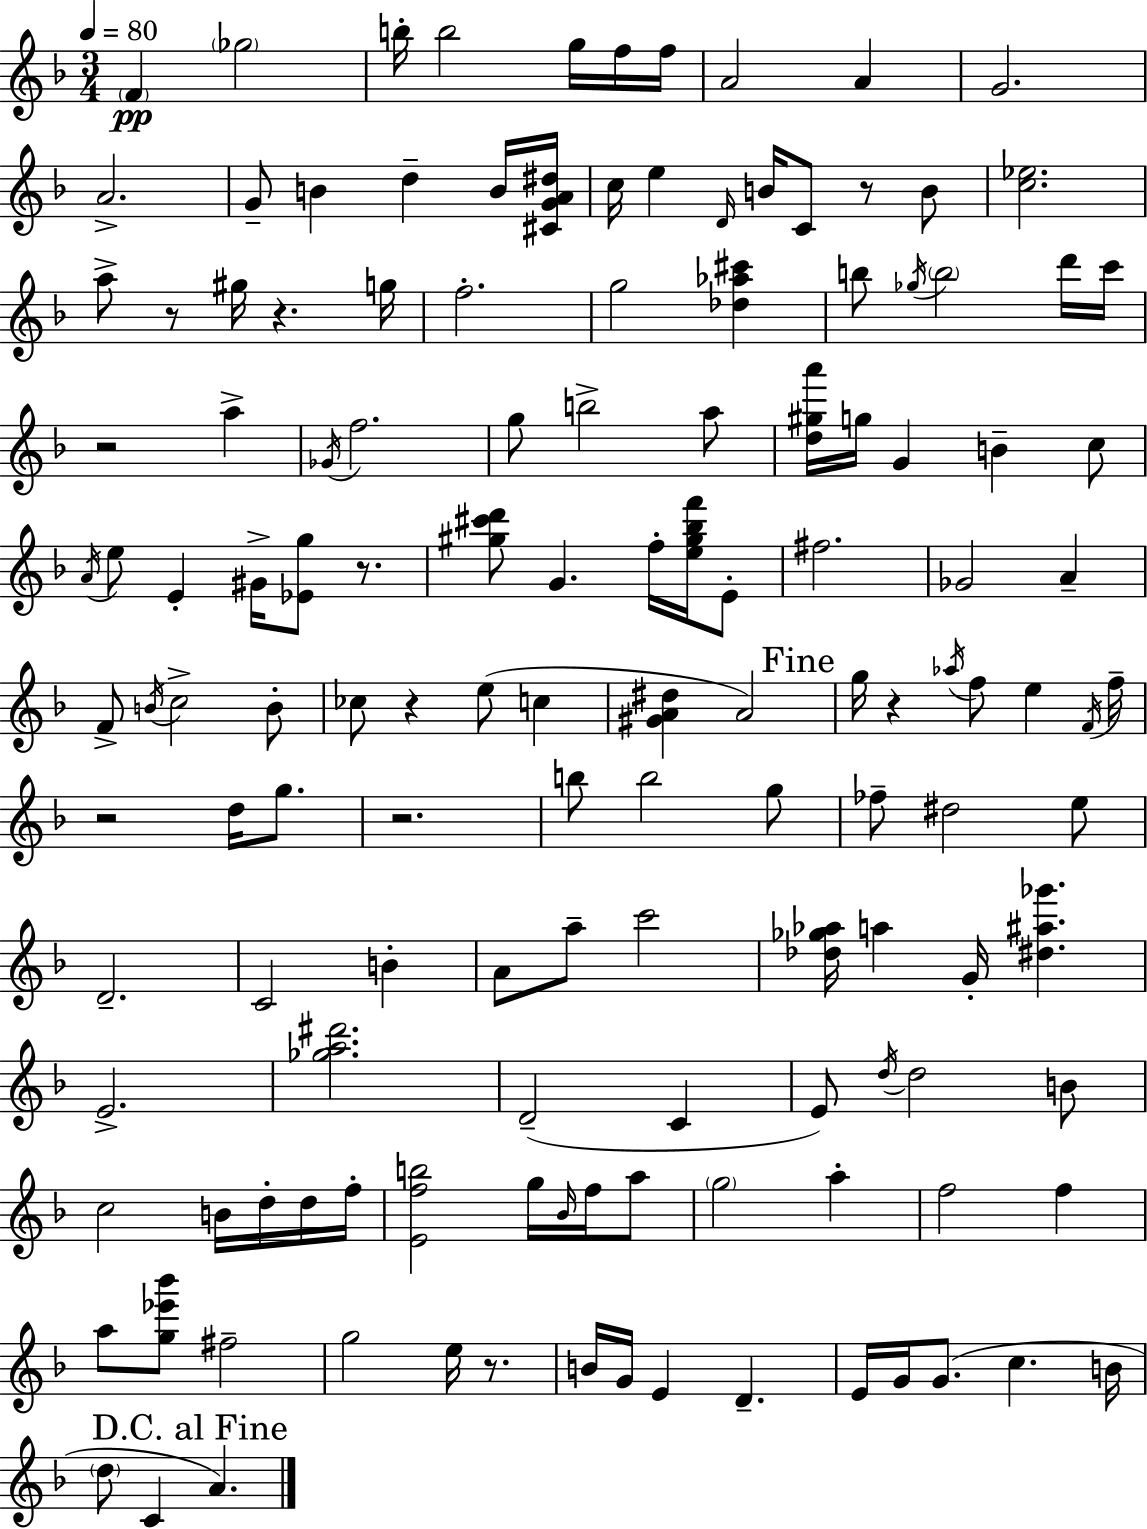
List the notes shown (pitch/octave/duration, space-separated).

F4/q Gb5/h B5/s B5/h G5/s F5/s F5/s A4/h A4/q G4/h. A4/h. G4/e B4/q D5/q B4/s [C#4,G4,A4,D#5]/s C5/s E5/q {D4/s} B4/s C4/e R/e B4/e [C5,Eb5]/h. A5/e R/e G#5/s R/q. G5/s F5/h. G5/h [Db5,Ab5,C#6]/q B5/e {Gb5/s} B5/h D6/s C6/s R/h A5/q {Gb4/s} F5/h. G5/e B5/h A5/e [D5,G#5,A6]/s G5/s G4/q B4/q C5/e {A4/s} E5/e E4/q G#4/s [Eb4,G5]/e R/e. [G#5,C#6,D6]/e G4/q. F5/s [E5,G#5,Bb5,F6]/s E4/e F#5/h. Gb4/h A4/q F4/e {B4/s} C5/h B4/e Cb5/e R/q E5/e C5/q [G#4,A4,D#5]/q A4/h G5/s R/q {Ab5/s} F5/e E5/q {F4/s} F5/s R/h D5/s G5/e. R/h. B5/e B5/h G5/e Fb5/e D#5/h E5/e D4/h. C4/h B4/q A4/e A5/e C6/h [Db5,Gb5,Ab5]/s A5/q G4/s [D#5,A#5,Gb6]/q. E4/h. [Gb5,A5,D#6]/h. D4/h C4/q E4/e {D5/s} D5/h B4/e C5/h B4/s D5/s D5/s F5/s [E4,F5,B5]/h G5/s {Bb4/s} F5/s A5/e G5/h A5/q F5/h F5/q A5/e [G5,Eb6,Bb6]/e F#5/h G5/h E5/s R/e. B4/s G4/s E4/q D4/q. E4/s G4/s G4/e. C5/q. B4/s D5/e C4/q A4/q.